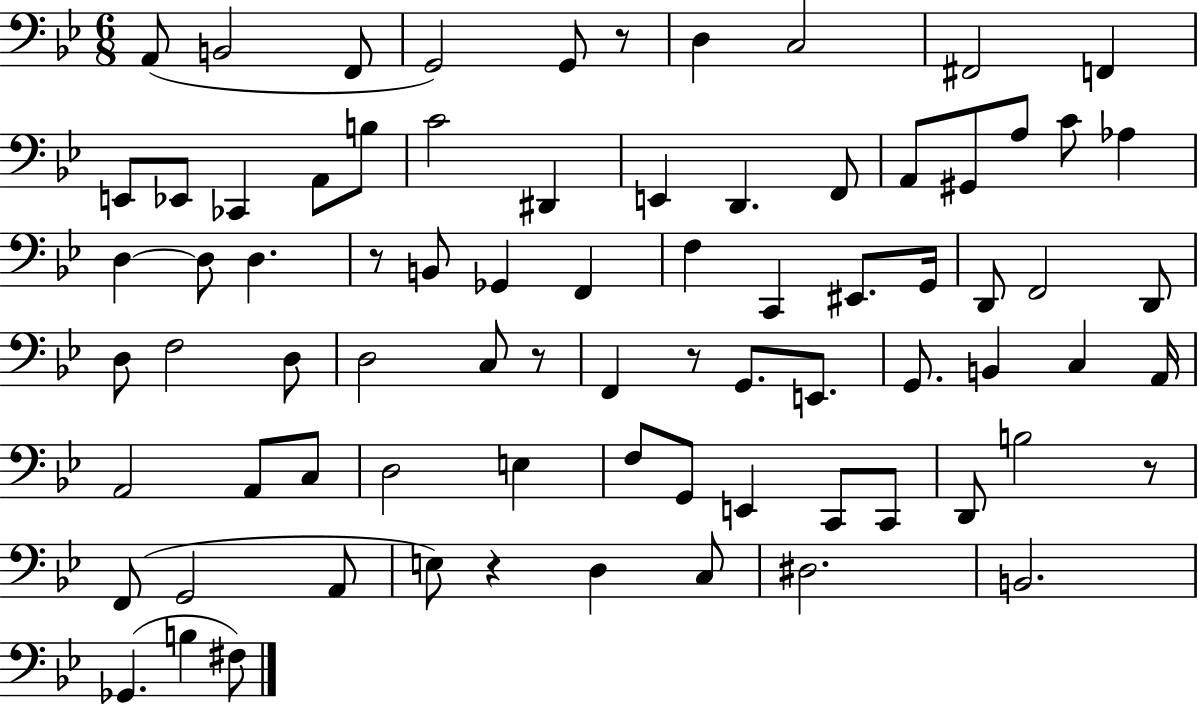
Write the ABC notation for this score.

X:1
T:
M:6/8
L:1/8
K:Bb clef=bass
(A,, =B,,4 F,, | G,,4) G,, z | D,2 C,4 | ^F,,4 =F,,2 |
=E,, _E,, _C,,2 A,, =B, | C4 ^D,,2 | =E,,2 D,,3 F,, | A,, ^G,, A, C _A,2 |
D,2- D, D,3 | z =B,, _G,,2 F,,2 | F,2 C,,2 ^E,,3/2 G,,/2 | D,, F,,4 D,, |
D, F,4 D, | D,4 C, z | F,,2 z G,,3/2 =E,,3/2 | G,,3/2 =B,,2 C,2 A,,/2 |
A,,4 A,, C, | D,4 =E,2 | F, G,, =E,,2 C,, C,, | D,, =B,4 z |
(F,, G,,4 A,, | =E,) z2 D,2 C, | ^D,6 | =B,,6 |
(_G,,3 =B,2 ^F,) |]